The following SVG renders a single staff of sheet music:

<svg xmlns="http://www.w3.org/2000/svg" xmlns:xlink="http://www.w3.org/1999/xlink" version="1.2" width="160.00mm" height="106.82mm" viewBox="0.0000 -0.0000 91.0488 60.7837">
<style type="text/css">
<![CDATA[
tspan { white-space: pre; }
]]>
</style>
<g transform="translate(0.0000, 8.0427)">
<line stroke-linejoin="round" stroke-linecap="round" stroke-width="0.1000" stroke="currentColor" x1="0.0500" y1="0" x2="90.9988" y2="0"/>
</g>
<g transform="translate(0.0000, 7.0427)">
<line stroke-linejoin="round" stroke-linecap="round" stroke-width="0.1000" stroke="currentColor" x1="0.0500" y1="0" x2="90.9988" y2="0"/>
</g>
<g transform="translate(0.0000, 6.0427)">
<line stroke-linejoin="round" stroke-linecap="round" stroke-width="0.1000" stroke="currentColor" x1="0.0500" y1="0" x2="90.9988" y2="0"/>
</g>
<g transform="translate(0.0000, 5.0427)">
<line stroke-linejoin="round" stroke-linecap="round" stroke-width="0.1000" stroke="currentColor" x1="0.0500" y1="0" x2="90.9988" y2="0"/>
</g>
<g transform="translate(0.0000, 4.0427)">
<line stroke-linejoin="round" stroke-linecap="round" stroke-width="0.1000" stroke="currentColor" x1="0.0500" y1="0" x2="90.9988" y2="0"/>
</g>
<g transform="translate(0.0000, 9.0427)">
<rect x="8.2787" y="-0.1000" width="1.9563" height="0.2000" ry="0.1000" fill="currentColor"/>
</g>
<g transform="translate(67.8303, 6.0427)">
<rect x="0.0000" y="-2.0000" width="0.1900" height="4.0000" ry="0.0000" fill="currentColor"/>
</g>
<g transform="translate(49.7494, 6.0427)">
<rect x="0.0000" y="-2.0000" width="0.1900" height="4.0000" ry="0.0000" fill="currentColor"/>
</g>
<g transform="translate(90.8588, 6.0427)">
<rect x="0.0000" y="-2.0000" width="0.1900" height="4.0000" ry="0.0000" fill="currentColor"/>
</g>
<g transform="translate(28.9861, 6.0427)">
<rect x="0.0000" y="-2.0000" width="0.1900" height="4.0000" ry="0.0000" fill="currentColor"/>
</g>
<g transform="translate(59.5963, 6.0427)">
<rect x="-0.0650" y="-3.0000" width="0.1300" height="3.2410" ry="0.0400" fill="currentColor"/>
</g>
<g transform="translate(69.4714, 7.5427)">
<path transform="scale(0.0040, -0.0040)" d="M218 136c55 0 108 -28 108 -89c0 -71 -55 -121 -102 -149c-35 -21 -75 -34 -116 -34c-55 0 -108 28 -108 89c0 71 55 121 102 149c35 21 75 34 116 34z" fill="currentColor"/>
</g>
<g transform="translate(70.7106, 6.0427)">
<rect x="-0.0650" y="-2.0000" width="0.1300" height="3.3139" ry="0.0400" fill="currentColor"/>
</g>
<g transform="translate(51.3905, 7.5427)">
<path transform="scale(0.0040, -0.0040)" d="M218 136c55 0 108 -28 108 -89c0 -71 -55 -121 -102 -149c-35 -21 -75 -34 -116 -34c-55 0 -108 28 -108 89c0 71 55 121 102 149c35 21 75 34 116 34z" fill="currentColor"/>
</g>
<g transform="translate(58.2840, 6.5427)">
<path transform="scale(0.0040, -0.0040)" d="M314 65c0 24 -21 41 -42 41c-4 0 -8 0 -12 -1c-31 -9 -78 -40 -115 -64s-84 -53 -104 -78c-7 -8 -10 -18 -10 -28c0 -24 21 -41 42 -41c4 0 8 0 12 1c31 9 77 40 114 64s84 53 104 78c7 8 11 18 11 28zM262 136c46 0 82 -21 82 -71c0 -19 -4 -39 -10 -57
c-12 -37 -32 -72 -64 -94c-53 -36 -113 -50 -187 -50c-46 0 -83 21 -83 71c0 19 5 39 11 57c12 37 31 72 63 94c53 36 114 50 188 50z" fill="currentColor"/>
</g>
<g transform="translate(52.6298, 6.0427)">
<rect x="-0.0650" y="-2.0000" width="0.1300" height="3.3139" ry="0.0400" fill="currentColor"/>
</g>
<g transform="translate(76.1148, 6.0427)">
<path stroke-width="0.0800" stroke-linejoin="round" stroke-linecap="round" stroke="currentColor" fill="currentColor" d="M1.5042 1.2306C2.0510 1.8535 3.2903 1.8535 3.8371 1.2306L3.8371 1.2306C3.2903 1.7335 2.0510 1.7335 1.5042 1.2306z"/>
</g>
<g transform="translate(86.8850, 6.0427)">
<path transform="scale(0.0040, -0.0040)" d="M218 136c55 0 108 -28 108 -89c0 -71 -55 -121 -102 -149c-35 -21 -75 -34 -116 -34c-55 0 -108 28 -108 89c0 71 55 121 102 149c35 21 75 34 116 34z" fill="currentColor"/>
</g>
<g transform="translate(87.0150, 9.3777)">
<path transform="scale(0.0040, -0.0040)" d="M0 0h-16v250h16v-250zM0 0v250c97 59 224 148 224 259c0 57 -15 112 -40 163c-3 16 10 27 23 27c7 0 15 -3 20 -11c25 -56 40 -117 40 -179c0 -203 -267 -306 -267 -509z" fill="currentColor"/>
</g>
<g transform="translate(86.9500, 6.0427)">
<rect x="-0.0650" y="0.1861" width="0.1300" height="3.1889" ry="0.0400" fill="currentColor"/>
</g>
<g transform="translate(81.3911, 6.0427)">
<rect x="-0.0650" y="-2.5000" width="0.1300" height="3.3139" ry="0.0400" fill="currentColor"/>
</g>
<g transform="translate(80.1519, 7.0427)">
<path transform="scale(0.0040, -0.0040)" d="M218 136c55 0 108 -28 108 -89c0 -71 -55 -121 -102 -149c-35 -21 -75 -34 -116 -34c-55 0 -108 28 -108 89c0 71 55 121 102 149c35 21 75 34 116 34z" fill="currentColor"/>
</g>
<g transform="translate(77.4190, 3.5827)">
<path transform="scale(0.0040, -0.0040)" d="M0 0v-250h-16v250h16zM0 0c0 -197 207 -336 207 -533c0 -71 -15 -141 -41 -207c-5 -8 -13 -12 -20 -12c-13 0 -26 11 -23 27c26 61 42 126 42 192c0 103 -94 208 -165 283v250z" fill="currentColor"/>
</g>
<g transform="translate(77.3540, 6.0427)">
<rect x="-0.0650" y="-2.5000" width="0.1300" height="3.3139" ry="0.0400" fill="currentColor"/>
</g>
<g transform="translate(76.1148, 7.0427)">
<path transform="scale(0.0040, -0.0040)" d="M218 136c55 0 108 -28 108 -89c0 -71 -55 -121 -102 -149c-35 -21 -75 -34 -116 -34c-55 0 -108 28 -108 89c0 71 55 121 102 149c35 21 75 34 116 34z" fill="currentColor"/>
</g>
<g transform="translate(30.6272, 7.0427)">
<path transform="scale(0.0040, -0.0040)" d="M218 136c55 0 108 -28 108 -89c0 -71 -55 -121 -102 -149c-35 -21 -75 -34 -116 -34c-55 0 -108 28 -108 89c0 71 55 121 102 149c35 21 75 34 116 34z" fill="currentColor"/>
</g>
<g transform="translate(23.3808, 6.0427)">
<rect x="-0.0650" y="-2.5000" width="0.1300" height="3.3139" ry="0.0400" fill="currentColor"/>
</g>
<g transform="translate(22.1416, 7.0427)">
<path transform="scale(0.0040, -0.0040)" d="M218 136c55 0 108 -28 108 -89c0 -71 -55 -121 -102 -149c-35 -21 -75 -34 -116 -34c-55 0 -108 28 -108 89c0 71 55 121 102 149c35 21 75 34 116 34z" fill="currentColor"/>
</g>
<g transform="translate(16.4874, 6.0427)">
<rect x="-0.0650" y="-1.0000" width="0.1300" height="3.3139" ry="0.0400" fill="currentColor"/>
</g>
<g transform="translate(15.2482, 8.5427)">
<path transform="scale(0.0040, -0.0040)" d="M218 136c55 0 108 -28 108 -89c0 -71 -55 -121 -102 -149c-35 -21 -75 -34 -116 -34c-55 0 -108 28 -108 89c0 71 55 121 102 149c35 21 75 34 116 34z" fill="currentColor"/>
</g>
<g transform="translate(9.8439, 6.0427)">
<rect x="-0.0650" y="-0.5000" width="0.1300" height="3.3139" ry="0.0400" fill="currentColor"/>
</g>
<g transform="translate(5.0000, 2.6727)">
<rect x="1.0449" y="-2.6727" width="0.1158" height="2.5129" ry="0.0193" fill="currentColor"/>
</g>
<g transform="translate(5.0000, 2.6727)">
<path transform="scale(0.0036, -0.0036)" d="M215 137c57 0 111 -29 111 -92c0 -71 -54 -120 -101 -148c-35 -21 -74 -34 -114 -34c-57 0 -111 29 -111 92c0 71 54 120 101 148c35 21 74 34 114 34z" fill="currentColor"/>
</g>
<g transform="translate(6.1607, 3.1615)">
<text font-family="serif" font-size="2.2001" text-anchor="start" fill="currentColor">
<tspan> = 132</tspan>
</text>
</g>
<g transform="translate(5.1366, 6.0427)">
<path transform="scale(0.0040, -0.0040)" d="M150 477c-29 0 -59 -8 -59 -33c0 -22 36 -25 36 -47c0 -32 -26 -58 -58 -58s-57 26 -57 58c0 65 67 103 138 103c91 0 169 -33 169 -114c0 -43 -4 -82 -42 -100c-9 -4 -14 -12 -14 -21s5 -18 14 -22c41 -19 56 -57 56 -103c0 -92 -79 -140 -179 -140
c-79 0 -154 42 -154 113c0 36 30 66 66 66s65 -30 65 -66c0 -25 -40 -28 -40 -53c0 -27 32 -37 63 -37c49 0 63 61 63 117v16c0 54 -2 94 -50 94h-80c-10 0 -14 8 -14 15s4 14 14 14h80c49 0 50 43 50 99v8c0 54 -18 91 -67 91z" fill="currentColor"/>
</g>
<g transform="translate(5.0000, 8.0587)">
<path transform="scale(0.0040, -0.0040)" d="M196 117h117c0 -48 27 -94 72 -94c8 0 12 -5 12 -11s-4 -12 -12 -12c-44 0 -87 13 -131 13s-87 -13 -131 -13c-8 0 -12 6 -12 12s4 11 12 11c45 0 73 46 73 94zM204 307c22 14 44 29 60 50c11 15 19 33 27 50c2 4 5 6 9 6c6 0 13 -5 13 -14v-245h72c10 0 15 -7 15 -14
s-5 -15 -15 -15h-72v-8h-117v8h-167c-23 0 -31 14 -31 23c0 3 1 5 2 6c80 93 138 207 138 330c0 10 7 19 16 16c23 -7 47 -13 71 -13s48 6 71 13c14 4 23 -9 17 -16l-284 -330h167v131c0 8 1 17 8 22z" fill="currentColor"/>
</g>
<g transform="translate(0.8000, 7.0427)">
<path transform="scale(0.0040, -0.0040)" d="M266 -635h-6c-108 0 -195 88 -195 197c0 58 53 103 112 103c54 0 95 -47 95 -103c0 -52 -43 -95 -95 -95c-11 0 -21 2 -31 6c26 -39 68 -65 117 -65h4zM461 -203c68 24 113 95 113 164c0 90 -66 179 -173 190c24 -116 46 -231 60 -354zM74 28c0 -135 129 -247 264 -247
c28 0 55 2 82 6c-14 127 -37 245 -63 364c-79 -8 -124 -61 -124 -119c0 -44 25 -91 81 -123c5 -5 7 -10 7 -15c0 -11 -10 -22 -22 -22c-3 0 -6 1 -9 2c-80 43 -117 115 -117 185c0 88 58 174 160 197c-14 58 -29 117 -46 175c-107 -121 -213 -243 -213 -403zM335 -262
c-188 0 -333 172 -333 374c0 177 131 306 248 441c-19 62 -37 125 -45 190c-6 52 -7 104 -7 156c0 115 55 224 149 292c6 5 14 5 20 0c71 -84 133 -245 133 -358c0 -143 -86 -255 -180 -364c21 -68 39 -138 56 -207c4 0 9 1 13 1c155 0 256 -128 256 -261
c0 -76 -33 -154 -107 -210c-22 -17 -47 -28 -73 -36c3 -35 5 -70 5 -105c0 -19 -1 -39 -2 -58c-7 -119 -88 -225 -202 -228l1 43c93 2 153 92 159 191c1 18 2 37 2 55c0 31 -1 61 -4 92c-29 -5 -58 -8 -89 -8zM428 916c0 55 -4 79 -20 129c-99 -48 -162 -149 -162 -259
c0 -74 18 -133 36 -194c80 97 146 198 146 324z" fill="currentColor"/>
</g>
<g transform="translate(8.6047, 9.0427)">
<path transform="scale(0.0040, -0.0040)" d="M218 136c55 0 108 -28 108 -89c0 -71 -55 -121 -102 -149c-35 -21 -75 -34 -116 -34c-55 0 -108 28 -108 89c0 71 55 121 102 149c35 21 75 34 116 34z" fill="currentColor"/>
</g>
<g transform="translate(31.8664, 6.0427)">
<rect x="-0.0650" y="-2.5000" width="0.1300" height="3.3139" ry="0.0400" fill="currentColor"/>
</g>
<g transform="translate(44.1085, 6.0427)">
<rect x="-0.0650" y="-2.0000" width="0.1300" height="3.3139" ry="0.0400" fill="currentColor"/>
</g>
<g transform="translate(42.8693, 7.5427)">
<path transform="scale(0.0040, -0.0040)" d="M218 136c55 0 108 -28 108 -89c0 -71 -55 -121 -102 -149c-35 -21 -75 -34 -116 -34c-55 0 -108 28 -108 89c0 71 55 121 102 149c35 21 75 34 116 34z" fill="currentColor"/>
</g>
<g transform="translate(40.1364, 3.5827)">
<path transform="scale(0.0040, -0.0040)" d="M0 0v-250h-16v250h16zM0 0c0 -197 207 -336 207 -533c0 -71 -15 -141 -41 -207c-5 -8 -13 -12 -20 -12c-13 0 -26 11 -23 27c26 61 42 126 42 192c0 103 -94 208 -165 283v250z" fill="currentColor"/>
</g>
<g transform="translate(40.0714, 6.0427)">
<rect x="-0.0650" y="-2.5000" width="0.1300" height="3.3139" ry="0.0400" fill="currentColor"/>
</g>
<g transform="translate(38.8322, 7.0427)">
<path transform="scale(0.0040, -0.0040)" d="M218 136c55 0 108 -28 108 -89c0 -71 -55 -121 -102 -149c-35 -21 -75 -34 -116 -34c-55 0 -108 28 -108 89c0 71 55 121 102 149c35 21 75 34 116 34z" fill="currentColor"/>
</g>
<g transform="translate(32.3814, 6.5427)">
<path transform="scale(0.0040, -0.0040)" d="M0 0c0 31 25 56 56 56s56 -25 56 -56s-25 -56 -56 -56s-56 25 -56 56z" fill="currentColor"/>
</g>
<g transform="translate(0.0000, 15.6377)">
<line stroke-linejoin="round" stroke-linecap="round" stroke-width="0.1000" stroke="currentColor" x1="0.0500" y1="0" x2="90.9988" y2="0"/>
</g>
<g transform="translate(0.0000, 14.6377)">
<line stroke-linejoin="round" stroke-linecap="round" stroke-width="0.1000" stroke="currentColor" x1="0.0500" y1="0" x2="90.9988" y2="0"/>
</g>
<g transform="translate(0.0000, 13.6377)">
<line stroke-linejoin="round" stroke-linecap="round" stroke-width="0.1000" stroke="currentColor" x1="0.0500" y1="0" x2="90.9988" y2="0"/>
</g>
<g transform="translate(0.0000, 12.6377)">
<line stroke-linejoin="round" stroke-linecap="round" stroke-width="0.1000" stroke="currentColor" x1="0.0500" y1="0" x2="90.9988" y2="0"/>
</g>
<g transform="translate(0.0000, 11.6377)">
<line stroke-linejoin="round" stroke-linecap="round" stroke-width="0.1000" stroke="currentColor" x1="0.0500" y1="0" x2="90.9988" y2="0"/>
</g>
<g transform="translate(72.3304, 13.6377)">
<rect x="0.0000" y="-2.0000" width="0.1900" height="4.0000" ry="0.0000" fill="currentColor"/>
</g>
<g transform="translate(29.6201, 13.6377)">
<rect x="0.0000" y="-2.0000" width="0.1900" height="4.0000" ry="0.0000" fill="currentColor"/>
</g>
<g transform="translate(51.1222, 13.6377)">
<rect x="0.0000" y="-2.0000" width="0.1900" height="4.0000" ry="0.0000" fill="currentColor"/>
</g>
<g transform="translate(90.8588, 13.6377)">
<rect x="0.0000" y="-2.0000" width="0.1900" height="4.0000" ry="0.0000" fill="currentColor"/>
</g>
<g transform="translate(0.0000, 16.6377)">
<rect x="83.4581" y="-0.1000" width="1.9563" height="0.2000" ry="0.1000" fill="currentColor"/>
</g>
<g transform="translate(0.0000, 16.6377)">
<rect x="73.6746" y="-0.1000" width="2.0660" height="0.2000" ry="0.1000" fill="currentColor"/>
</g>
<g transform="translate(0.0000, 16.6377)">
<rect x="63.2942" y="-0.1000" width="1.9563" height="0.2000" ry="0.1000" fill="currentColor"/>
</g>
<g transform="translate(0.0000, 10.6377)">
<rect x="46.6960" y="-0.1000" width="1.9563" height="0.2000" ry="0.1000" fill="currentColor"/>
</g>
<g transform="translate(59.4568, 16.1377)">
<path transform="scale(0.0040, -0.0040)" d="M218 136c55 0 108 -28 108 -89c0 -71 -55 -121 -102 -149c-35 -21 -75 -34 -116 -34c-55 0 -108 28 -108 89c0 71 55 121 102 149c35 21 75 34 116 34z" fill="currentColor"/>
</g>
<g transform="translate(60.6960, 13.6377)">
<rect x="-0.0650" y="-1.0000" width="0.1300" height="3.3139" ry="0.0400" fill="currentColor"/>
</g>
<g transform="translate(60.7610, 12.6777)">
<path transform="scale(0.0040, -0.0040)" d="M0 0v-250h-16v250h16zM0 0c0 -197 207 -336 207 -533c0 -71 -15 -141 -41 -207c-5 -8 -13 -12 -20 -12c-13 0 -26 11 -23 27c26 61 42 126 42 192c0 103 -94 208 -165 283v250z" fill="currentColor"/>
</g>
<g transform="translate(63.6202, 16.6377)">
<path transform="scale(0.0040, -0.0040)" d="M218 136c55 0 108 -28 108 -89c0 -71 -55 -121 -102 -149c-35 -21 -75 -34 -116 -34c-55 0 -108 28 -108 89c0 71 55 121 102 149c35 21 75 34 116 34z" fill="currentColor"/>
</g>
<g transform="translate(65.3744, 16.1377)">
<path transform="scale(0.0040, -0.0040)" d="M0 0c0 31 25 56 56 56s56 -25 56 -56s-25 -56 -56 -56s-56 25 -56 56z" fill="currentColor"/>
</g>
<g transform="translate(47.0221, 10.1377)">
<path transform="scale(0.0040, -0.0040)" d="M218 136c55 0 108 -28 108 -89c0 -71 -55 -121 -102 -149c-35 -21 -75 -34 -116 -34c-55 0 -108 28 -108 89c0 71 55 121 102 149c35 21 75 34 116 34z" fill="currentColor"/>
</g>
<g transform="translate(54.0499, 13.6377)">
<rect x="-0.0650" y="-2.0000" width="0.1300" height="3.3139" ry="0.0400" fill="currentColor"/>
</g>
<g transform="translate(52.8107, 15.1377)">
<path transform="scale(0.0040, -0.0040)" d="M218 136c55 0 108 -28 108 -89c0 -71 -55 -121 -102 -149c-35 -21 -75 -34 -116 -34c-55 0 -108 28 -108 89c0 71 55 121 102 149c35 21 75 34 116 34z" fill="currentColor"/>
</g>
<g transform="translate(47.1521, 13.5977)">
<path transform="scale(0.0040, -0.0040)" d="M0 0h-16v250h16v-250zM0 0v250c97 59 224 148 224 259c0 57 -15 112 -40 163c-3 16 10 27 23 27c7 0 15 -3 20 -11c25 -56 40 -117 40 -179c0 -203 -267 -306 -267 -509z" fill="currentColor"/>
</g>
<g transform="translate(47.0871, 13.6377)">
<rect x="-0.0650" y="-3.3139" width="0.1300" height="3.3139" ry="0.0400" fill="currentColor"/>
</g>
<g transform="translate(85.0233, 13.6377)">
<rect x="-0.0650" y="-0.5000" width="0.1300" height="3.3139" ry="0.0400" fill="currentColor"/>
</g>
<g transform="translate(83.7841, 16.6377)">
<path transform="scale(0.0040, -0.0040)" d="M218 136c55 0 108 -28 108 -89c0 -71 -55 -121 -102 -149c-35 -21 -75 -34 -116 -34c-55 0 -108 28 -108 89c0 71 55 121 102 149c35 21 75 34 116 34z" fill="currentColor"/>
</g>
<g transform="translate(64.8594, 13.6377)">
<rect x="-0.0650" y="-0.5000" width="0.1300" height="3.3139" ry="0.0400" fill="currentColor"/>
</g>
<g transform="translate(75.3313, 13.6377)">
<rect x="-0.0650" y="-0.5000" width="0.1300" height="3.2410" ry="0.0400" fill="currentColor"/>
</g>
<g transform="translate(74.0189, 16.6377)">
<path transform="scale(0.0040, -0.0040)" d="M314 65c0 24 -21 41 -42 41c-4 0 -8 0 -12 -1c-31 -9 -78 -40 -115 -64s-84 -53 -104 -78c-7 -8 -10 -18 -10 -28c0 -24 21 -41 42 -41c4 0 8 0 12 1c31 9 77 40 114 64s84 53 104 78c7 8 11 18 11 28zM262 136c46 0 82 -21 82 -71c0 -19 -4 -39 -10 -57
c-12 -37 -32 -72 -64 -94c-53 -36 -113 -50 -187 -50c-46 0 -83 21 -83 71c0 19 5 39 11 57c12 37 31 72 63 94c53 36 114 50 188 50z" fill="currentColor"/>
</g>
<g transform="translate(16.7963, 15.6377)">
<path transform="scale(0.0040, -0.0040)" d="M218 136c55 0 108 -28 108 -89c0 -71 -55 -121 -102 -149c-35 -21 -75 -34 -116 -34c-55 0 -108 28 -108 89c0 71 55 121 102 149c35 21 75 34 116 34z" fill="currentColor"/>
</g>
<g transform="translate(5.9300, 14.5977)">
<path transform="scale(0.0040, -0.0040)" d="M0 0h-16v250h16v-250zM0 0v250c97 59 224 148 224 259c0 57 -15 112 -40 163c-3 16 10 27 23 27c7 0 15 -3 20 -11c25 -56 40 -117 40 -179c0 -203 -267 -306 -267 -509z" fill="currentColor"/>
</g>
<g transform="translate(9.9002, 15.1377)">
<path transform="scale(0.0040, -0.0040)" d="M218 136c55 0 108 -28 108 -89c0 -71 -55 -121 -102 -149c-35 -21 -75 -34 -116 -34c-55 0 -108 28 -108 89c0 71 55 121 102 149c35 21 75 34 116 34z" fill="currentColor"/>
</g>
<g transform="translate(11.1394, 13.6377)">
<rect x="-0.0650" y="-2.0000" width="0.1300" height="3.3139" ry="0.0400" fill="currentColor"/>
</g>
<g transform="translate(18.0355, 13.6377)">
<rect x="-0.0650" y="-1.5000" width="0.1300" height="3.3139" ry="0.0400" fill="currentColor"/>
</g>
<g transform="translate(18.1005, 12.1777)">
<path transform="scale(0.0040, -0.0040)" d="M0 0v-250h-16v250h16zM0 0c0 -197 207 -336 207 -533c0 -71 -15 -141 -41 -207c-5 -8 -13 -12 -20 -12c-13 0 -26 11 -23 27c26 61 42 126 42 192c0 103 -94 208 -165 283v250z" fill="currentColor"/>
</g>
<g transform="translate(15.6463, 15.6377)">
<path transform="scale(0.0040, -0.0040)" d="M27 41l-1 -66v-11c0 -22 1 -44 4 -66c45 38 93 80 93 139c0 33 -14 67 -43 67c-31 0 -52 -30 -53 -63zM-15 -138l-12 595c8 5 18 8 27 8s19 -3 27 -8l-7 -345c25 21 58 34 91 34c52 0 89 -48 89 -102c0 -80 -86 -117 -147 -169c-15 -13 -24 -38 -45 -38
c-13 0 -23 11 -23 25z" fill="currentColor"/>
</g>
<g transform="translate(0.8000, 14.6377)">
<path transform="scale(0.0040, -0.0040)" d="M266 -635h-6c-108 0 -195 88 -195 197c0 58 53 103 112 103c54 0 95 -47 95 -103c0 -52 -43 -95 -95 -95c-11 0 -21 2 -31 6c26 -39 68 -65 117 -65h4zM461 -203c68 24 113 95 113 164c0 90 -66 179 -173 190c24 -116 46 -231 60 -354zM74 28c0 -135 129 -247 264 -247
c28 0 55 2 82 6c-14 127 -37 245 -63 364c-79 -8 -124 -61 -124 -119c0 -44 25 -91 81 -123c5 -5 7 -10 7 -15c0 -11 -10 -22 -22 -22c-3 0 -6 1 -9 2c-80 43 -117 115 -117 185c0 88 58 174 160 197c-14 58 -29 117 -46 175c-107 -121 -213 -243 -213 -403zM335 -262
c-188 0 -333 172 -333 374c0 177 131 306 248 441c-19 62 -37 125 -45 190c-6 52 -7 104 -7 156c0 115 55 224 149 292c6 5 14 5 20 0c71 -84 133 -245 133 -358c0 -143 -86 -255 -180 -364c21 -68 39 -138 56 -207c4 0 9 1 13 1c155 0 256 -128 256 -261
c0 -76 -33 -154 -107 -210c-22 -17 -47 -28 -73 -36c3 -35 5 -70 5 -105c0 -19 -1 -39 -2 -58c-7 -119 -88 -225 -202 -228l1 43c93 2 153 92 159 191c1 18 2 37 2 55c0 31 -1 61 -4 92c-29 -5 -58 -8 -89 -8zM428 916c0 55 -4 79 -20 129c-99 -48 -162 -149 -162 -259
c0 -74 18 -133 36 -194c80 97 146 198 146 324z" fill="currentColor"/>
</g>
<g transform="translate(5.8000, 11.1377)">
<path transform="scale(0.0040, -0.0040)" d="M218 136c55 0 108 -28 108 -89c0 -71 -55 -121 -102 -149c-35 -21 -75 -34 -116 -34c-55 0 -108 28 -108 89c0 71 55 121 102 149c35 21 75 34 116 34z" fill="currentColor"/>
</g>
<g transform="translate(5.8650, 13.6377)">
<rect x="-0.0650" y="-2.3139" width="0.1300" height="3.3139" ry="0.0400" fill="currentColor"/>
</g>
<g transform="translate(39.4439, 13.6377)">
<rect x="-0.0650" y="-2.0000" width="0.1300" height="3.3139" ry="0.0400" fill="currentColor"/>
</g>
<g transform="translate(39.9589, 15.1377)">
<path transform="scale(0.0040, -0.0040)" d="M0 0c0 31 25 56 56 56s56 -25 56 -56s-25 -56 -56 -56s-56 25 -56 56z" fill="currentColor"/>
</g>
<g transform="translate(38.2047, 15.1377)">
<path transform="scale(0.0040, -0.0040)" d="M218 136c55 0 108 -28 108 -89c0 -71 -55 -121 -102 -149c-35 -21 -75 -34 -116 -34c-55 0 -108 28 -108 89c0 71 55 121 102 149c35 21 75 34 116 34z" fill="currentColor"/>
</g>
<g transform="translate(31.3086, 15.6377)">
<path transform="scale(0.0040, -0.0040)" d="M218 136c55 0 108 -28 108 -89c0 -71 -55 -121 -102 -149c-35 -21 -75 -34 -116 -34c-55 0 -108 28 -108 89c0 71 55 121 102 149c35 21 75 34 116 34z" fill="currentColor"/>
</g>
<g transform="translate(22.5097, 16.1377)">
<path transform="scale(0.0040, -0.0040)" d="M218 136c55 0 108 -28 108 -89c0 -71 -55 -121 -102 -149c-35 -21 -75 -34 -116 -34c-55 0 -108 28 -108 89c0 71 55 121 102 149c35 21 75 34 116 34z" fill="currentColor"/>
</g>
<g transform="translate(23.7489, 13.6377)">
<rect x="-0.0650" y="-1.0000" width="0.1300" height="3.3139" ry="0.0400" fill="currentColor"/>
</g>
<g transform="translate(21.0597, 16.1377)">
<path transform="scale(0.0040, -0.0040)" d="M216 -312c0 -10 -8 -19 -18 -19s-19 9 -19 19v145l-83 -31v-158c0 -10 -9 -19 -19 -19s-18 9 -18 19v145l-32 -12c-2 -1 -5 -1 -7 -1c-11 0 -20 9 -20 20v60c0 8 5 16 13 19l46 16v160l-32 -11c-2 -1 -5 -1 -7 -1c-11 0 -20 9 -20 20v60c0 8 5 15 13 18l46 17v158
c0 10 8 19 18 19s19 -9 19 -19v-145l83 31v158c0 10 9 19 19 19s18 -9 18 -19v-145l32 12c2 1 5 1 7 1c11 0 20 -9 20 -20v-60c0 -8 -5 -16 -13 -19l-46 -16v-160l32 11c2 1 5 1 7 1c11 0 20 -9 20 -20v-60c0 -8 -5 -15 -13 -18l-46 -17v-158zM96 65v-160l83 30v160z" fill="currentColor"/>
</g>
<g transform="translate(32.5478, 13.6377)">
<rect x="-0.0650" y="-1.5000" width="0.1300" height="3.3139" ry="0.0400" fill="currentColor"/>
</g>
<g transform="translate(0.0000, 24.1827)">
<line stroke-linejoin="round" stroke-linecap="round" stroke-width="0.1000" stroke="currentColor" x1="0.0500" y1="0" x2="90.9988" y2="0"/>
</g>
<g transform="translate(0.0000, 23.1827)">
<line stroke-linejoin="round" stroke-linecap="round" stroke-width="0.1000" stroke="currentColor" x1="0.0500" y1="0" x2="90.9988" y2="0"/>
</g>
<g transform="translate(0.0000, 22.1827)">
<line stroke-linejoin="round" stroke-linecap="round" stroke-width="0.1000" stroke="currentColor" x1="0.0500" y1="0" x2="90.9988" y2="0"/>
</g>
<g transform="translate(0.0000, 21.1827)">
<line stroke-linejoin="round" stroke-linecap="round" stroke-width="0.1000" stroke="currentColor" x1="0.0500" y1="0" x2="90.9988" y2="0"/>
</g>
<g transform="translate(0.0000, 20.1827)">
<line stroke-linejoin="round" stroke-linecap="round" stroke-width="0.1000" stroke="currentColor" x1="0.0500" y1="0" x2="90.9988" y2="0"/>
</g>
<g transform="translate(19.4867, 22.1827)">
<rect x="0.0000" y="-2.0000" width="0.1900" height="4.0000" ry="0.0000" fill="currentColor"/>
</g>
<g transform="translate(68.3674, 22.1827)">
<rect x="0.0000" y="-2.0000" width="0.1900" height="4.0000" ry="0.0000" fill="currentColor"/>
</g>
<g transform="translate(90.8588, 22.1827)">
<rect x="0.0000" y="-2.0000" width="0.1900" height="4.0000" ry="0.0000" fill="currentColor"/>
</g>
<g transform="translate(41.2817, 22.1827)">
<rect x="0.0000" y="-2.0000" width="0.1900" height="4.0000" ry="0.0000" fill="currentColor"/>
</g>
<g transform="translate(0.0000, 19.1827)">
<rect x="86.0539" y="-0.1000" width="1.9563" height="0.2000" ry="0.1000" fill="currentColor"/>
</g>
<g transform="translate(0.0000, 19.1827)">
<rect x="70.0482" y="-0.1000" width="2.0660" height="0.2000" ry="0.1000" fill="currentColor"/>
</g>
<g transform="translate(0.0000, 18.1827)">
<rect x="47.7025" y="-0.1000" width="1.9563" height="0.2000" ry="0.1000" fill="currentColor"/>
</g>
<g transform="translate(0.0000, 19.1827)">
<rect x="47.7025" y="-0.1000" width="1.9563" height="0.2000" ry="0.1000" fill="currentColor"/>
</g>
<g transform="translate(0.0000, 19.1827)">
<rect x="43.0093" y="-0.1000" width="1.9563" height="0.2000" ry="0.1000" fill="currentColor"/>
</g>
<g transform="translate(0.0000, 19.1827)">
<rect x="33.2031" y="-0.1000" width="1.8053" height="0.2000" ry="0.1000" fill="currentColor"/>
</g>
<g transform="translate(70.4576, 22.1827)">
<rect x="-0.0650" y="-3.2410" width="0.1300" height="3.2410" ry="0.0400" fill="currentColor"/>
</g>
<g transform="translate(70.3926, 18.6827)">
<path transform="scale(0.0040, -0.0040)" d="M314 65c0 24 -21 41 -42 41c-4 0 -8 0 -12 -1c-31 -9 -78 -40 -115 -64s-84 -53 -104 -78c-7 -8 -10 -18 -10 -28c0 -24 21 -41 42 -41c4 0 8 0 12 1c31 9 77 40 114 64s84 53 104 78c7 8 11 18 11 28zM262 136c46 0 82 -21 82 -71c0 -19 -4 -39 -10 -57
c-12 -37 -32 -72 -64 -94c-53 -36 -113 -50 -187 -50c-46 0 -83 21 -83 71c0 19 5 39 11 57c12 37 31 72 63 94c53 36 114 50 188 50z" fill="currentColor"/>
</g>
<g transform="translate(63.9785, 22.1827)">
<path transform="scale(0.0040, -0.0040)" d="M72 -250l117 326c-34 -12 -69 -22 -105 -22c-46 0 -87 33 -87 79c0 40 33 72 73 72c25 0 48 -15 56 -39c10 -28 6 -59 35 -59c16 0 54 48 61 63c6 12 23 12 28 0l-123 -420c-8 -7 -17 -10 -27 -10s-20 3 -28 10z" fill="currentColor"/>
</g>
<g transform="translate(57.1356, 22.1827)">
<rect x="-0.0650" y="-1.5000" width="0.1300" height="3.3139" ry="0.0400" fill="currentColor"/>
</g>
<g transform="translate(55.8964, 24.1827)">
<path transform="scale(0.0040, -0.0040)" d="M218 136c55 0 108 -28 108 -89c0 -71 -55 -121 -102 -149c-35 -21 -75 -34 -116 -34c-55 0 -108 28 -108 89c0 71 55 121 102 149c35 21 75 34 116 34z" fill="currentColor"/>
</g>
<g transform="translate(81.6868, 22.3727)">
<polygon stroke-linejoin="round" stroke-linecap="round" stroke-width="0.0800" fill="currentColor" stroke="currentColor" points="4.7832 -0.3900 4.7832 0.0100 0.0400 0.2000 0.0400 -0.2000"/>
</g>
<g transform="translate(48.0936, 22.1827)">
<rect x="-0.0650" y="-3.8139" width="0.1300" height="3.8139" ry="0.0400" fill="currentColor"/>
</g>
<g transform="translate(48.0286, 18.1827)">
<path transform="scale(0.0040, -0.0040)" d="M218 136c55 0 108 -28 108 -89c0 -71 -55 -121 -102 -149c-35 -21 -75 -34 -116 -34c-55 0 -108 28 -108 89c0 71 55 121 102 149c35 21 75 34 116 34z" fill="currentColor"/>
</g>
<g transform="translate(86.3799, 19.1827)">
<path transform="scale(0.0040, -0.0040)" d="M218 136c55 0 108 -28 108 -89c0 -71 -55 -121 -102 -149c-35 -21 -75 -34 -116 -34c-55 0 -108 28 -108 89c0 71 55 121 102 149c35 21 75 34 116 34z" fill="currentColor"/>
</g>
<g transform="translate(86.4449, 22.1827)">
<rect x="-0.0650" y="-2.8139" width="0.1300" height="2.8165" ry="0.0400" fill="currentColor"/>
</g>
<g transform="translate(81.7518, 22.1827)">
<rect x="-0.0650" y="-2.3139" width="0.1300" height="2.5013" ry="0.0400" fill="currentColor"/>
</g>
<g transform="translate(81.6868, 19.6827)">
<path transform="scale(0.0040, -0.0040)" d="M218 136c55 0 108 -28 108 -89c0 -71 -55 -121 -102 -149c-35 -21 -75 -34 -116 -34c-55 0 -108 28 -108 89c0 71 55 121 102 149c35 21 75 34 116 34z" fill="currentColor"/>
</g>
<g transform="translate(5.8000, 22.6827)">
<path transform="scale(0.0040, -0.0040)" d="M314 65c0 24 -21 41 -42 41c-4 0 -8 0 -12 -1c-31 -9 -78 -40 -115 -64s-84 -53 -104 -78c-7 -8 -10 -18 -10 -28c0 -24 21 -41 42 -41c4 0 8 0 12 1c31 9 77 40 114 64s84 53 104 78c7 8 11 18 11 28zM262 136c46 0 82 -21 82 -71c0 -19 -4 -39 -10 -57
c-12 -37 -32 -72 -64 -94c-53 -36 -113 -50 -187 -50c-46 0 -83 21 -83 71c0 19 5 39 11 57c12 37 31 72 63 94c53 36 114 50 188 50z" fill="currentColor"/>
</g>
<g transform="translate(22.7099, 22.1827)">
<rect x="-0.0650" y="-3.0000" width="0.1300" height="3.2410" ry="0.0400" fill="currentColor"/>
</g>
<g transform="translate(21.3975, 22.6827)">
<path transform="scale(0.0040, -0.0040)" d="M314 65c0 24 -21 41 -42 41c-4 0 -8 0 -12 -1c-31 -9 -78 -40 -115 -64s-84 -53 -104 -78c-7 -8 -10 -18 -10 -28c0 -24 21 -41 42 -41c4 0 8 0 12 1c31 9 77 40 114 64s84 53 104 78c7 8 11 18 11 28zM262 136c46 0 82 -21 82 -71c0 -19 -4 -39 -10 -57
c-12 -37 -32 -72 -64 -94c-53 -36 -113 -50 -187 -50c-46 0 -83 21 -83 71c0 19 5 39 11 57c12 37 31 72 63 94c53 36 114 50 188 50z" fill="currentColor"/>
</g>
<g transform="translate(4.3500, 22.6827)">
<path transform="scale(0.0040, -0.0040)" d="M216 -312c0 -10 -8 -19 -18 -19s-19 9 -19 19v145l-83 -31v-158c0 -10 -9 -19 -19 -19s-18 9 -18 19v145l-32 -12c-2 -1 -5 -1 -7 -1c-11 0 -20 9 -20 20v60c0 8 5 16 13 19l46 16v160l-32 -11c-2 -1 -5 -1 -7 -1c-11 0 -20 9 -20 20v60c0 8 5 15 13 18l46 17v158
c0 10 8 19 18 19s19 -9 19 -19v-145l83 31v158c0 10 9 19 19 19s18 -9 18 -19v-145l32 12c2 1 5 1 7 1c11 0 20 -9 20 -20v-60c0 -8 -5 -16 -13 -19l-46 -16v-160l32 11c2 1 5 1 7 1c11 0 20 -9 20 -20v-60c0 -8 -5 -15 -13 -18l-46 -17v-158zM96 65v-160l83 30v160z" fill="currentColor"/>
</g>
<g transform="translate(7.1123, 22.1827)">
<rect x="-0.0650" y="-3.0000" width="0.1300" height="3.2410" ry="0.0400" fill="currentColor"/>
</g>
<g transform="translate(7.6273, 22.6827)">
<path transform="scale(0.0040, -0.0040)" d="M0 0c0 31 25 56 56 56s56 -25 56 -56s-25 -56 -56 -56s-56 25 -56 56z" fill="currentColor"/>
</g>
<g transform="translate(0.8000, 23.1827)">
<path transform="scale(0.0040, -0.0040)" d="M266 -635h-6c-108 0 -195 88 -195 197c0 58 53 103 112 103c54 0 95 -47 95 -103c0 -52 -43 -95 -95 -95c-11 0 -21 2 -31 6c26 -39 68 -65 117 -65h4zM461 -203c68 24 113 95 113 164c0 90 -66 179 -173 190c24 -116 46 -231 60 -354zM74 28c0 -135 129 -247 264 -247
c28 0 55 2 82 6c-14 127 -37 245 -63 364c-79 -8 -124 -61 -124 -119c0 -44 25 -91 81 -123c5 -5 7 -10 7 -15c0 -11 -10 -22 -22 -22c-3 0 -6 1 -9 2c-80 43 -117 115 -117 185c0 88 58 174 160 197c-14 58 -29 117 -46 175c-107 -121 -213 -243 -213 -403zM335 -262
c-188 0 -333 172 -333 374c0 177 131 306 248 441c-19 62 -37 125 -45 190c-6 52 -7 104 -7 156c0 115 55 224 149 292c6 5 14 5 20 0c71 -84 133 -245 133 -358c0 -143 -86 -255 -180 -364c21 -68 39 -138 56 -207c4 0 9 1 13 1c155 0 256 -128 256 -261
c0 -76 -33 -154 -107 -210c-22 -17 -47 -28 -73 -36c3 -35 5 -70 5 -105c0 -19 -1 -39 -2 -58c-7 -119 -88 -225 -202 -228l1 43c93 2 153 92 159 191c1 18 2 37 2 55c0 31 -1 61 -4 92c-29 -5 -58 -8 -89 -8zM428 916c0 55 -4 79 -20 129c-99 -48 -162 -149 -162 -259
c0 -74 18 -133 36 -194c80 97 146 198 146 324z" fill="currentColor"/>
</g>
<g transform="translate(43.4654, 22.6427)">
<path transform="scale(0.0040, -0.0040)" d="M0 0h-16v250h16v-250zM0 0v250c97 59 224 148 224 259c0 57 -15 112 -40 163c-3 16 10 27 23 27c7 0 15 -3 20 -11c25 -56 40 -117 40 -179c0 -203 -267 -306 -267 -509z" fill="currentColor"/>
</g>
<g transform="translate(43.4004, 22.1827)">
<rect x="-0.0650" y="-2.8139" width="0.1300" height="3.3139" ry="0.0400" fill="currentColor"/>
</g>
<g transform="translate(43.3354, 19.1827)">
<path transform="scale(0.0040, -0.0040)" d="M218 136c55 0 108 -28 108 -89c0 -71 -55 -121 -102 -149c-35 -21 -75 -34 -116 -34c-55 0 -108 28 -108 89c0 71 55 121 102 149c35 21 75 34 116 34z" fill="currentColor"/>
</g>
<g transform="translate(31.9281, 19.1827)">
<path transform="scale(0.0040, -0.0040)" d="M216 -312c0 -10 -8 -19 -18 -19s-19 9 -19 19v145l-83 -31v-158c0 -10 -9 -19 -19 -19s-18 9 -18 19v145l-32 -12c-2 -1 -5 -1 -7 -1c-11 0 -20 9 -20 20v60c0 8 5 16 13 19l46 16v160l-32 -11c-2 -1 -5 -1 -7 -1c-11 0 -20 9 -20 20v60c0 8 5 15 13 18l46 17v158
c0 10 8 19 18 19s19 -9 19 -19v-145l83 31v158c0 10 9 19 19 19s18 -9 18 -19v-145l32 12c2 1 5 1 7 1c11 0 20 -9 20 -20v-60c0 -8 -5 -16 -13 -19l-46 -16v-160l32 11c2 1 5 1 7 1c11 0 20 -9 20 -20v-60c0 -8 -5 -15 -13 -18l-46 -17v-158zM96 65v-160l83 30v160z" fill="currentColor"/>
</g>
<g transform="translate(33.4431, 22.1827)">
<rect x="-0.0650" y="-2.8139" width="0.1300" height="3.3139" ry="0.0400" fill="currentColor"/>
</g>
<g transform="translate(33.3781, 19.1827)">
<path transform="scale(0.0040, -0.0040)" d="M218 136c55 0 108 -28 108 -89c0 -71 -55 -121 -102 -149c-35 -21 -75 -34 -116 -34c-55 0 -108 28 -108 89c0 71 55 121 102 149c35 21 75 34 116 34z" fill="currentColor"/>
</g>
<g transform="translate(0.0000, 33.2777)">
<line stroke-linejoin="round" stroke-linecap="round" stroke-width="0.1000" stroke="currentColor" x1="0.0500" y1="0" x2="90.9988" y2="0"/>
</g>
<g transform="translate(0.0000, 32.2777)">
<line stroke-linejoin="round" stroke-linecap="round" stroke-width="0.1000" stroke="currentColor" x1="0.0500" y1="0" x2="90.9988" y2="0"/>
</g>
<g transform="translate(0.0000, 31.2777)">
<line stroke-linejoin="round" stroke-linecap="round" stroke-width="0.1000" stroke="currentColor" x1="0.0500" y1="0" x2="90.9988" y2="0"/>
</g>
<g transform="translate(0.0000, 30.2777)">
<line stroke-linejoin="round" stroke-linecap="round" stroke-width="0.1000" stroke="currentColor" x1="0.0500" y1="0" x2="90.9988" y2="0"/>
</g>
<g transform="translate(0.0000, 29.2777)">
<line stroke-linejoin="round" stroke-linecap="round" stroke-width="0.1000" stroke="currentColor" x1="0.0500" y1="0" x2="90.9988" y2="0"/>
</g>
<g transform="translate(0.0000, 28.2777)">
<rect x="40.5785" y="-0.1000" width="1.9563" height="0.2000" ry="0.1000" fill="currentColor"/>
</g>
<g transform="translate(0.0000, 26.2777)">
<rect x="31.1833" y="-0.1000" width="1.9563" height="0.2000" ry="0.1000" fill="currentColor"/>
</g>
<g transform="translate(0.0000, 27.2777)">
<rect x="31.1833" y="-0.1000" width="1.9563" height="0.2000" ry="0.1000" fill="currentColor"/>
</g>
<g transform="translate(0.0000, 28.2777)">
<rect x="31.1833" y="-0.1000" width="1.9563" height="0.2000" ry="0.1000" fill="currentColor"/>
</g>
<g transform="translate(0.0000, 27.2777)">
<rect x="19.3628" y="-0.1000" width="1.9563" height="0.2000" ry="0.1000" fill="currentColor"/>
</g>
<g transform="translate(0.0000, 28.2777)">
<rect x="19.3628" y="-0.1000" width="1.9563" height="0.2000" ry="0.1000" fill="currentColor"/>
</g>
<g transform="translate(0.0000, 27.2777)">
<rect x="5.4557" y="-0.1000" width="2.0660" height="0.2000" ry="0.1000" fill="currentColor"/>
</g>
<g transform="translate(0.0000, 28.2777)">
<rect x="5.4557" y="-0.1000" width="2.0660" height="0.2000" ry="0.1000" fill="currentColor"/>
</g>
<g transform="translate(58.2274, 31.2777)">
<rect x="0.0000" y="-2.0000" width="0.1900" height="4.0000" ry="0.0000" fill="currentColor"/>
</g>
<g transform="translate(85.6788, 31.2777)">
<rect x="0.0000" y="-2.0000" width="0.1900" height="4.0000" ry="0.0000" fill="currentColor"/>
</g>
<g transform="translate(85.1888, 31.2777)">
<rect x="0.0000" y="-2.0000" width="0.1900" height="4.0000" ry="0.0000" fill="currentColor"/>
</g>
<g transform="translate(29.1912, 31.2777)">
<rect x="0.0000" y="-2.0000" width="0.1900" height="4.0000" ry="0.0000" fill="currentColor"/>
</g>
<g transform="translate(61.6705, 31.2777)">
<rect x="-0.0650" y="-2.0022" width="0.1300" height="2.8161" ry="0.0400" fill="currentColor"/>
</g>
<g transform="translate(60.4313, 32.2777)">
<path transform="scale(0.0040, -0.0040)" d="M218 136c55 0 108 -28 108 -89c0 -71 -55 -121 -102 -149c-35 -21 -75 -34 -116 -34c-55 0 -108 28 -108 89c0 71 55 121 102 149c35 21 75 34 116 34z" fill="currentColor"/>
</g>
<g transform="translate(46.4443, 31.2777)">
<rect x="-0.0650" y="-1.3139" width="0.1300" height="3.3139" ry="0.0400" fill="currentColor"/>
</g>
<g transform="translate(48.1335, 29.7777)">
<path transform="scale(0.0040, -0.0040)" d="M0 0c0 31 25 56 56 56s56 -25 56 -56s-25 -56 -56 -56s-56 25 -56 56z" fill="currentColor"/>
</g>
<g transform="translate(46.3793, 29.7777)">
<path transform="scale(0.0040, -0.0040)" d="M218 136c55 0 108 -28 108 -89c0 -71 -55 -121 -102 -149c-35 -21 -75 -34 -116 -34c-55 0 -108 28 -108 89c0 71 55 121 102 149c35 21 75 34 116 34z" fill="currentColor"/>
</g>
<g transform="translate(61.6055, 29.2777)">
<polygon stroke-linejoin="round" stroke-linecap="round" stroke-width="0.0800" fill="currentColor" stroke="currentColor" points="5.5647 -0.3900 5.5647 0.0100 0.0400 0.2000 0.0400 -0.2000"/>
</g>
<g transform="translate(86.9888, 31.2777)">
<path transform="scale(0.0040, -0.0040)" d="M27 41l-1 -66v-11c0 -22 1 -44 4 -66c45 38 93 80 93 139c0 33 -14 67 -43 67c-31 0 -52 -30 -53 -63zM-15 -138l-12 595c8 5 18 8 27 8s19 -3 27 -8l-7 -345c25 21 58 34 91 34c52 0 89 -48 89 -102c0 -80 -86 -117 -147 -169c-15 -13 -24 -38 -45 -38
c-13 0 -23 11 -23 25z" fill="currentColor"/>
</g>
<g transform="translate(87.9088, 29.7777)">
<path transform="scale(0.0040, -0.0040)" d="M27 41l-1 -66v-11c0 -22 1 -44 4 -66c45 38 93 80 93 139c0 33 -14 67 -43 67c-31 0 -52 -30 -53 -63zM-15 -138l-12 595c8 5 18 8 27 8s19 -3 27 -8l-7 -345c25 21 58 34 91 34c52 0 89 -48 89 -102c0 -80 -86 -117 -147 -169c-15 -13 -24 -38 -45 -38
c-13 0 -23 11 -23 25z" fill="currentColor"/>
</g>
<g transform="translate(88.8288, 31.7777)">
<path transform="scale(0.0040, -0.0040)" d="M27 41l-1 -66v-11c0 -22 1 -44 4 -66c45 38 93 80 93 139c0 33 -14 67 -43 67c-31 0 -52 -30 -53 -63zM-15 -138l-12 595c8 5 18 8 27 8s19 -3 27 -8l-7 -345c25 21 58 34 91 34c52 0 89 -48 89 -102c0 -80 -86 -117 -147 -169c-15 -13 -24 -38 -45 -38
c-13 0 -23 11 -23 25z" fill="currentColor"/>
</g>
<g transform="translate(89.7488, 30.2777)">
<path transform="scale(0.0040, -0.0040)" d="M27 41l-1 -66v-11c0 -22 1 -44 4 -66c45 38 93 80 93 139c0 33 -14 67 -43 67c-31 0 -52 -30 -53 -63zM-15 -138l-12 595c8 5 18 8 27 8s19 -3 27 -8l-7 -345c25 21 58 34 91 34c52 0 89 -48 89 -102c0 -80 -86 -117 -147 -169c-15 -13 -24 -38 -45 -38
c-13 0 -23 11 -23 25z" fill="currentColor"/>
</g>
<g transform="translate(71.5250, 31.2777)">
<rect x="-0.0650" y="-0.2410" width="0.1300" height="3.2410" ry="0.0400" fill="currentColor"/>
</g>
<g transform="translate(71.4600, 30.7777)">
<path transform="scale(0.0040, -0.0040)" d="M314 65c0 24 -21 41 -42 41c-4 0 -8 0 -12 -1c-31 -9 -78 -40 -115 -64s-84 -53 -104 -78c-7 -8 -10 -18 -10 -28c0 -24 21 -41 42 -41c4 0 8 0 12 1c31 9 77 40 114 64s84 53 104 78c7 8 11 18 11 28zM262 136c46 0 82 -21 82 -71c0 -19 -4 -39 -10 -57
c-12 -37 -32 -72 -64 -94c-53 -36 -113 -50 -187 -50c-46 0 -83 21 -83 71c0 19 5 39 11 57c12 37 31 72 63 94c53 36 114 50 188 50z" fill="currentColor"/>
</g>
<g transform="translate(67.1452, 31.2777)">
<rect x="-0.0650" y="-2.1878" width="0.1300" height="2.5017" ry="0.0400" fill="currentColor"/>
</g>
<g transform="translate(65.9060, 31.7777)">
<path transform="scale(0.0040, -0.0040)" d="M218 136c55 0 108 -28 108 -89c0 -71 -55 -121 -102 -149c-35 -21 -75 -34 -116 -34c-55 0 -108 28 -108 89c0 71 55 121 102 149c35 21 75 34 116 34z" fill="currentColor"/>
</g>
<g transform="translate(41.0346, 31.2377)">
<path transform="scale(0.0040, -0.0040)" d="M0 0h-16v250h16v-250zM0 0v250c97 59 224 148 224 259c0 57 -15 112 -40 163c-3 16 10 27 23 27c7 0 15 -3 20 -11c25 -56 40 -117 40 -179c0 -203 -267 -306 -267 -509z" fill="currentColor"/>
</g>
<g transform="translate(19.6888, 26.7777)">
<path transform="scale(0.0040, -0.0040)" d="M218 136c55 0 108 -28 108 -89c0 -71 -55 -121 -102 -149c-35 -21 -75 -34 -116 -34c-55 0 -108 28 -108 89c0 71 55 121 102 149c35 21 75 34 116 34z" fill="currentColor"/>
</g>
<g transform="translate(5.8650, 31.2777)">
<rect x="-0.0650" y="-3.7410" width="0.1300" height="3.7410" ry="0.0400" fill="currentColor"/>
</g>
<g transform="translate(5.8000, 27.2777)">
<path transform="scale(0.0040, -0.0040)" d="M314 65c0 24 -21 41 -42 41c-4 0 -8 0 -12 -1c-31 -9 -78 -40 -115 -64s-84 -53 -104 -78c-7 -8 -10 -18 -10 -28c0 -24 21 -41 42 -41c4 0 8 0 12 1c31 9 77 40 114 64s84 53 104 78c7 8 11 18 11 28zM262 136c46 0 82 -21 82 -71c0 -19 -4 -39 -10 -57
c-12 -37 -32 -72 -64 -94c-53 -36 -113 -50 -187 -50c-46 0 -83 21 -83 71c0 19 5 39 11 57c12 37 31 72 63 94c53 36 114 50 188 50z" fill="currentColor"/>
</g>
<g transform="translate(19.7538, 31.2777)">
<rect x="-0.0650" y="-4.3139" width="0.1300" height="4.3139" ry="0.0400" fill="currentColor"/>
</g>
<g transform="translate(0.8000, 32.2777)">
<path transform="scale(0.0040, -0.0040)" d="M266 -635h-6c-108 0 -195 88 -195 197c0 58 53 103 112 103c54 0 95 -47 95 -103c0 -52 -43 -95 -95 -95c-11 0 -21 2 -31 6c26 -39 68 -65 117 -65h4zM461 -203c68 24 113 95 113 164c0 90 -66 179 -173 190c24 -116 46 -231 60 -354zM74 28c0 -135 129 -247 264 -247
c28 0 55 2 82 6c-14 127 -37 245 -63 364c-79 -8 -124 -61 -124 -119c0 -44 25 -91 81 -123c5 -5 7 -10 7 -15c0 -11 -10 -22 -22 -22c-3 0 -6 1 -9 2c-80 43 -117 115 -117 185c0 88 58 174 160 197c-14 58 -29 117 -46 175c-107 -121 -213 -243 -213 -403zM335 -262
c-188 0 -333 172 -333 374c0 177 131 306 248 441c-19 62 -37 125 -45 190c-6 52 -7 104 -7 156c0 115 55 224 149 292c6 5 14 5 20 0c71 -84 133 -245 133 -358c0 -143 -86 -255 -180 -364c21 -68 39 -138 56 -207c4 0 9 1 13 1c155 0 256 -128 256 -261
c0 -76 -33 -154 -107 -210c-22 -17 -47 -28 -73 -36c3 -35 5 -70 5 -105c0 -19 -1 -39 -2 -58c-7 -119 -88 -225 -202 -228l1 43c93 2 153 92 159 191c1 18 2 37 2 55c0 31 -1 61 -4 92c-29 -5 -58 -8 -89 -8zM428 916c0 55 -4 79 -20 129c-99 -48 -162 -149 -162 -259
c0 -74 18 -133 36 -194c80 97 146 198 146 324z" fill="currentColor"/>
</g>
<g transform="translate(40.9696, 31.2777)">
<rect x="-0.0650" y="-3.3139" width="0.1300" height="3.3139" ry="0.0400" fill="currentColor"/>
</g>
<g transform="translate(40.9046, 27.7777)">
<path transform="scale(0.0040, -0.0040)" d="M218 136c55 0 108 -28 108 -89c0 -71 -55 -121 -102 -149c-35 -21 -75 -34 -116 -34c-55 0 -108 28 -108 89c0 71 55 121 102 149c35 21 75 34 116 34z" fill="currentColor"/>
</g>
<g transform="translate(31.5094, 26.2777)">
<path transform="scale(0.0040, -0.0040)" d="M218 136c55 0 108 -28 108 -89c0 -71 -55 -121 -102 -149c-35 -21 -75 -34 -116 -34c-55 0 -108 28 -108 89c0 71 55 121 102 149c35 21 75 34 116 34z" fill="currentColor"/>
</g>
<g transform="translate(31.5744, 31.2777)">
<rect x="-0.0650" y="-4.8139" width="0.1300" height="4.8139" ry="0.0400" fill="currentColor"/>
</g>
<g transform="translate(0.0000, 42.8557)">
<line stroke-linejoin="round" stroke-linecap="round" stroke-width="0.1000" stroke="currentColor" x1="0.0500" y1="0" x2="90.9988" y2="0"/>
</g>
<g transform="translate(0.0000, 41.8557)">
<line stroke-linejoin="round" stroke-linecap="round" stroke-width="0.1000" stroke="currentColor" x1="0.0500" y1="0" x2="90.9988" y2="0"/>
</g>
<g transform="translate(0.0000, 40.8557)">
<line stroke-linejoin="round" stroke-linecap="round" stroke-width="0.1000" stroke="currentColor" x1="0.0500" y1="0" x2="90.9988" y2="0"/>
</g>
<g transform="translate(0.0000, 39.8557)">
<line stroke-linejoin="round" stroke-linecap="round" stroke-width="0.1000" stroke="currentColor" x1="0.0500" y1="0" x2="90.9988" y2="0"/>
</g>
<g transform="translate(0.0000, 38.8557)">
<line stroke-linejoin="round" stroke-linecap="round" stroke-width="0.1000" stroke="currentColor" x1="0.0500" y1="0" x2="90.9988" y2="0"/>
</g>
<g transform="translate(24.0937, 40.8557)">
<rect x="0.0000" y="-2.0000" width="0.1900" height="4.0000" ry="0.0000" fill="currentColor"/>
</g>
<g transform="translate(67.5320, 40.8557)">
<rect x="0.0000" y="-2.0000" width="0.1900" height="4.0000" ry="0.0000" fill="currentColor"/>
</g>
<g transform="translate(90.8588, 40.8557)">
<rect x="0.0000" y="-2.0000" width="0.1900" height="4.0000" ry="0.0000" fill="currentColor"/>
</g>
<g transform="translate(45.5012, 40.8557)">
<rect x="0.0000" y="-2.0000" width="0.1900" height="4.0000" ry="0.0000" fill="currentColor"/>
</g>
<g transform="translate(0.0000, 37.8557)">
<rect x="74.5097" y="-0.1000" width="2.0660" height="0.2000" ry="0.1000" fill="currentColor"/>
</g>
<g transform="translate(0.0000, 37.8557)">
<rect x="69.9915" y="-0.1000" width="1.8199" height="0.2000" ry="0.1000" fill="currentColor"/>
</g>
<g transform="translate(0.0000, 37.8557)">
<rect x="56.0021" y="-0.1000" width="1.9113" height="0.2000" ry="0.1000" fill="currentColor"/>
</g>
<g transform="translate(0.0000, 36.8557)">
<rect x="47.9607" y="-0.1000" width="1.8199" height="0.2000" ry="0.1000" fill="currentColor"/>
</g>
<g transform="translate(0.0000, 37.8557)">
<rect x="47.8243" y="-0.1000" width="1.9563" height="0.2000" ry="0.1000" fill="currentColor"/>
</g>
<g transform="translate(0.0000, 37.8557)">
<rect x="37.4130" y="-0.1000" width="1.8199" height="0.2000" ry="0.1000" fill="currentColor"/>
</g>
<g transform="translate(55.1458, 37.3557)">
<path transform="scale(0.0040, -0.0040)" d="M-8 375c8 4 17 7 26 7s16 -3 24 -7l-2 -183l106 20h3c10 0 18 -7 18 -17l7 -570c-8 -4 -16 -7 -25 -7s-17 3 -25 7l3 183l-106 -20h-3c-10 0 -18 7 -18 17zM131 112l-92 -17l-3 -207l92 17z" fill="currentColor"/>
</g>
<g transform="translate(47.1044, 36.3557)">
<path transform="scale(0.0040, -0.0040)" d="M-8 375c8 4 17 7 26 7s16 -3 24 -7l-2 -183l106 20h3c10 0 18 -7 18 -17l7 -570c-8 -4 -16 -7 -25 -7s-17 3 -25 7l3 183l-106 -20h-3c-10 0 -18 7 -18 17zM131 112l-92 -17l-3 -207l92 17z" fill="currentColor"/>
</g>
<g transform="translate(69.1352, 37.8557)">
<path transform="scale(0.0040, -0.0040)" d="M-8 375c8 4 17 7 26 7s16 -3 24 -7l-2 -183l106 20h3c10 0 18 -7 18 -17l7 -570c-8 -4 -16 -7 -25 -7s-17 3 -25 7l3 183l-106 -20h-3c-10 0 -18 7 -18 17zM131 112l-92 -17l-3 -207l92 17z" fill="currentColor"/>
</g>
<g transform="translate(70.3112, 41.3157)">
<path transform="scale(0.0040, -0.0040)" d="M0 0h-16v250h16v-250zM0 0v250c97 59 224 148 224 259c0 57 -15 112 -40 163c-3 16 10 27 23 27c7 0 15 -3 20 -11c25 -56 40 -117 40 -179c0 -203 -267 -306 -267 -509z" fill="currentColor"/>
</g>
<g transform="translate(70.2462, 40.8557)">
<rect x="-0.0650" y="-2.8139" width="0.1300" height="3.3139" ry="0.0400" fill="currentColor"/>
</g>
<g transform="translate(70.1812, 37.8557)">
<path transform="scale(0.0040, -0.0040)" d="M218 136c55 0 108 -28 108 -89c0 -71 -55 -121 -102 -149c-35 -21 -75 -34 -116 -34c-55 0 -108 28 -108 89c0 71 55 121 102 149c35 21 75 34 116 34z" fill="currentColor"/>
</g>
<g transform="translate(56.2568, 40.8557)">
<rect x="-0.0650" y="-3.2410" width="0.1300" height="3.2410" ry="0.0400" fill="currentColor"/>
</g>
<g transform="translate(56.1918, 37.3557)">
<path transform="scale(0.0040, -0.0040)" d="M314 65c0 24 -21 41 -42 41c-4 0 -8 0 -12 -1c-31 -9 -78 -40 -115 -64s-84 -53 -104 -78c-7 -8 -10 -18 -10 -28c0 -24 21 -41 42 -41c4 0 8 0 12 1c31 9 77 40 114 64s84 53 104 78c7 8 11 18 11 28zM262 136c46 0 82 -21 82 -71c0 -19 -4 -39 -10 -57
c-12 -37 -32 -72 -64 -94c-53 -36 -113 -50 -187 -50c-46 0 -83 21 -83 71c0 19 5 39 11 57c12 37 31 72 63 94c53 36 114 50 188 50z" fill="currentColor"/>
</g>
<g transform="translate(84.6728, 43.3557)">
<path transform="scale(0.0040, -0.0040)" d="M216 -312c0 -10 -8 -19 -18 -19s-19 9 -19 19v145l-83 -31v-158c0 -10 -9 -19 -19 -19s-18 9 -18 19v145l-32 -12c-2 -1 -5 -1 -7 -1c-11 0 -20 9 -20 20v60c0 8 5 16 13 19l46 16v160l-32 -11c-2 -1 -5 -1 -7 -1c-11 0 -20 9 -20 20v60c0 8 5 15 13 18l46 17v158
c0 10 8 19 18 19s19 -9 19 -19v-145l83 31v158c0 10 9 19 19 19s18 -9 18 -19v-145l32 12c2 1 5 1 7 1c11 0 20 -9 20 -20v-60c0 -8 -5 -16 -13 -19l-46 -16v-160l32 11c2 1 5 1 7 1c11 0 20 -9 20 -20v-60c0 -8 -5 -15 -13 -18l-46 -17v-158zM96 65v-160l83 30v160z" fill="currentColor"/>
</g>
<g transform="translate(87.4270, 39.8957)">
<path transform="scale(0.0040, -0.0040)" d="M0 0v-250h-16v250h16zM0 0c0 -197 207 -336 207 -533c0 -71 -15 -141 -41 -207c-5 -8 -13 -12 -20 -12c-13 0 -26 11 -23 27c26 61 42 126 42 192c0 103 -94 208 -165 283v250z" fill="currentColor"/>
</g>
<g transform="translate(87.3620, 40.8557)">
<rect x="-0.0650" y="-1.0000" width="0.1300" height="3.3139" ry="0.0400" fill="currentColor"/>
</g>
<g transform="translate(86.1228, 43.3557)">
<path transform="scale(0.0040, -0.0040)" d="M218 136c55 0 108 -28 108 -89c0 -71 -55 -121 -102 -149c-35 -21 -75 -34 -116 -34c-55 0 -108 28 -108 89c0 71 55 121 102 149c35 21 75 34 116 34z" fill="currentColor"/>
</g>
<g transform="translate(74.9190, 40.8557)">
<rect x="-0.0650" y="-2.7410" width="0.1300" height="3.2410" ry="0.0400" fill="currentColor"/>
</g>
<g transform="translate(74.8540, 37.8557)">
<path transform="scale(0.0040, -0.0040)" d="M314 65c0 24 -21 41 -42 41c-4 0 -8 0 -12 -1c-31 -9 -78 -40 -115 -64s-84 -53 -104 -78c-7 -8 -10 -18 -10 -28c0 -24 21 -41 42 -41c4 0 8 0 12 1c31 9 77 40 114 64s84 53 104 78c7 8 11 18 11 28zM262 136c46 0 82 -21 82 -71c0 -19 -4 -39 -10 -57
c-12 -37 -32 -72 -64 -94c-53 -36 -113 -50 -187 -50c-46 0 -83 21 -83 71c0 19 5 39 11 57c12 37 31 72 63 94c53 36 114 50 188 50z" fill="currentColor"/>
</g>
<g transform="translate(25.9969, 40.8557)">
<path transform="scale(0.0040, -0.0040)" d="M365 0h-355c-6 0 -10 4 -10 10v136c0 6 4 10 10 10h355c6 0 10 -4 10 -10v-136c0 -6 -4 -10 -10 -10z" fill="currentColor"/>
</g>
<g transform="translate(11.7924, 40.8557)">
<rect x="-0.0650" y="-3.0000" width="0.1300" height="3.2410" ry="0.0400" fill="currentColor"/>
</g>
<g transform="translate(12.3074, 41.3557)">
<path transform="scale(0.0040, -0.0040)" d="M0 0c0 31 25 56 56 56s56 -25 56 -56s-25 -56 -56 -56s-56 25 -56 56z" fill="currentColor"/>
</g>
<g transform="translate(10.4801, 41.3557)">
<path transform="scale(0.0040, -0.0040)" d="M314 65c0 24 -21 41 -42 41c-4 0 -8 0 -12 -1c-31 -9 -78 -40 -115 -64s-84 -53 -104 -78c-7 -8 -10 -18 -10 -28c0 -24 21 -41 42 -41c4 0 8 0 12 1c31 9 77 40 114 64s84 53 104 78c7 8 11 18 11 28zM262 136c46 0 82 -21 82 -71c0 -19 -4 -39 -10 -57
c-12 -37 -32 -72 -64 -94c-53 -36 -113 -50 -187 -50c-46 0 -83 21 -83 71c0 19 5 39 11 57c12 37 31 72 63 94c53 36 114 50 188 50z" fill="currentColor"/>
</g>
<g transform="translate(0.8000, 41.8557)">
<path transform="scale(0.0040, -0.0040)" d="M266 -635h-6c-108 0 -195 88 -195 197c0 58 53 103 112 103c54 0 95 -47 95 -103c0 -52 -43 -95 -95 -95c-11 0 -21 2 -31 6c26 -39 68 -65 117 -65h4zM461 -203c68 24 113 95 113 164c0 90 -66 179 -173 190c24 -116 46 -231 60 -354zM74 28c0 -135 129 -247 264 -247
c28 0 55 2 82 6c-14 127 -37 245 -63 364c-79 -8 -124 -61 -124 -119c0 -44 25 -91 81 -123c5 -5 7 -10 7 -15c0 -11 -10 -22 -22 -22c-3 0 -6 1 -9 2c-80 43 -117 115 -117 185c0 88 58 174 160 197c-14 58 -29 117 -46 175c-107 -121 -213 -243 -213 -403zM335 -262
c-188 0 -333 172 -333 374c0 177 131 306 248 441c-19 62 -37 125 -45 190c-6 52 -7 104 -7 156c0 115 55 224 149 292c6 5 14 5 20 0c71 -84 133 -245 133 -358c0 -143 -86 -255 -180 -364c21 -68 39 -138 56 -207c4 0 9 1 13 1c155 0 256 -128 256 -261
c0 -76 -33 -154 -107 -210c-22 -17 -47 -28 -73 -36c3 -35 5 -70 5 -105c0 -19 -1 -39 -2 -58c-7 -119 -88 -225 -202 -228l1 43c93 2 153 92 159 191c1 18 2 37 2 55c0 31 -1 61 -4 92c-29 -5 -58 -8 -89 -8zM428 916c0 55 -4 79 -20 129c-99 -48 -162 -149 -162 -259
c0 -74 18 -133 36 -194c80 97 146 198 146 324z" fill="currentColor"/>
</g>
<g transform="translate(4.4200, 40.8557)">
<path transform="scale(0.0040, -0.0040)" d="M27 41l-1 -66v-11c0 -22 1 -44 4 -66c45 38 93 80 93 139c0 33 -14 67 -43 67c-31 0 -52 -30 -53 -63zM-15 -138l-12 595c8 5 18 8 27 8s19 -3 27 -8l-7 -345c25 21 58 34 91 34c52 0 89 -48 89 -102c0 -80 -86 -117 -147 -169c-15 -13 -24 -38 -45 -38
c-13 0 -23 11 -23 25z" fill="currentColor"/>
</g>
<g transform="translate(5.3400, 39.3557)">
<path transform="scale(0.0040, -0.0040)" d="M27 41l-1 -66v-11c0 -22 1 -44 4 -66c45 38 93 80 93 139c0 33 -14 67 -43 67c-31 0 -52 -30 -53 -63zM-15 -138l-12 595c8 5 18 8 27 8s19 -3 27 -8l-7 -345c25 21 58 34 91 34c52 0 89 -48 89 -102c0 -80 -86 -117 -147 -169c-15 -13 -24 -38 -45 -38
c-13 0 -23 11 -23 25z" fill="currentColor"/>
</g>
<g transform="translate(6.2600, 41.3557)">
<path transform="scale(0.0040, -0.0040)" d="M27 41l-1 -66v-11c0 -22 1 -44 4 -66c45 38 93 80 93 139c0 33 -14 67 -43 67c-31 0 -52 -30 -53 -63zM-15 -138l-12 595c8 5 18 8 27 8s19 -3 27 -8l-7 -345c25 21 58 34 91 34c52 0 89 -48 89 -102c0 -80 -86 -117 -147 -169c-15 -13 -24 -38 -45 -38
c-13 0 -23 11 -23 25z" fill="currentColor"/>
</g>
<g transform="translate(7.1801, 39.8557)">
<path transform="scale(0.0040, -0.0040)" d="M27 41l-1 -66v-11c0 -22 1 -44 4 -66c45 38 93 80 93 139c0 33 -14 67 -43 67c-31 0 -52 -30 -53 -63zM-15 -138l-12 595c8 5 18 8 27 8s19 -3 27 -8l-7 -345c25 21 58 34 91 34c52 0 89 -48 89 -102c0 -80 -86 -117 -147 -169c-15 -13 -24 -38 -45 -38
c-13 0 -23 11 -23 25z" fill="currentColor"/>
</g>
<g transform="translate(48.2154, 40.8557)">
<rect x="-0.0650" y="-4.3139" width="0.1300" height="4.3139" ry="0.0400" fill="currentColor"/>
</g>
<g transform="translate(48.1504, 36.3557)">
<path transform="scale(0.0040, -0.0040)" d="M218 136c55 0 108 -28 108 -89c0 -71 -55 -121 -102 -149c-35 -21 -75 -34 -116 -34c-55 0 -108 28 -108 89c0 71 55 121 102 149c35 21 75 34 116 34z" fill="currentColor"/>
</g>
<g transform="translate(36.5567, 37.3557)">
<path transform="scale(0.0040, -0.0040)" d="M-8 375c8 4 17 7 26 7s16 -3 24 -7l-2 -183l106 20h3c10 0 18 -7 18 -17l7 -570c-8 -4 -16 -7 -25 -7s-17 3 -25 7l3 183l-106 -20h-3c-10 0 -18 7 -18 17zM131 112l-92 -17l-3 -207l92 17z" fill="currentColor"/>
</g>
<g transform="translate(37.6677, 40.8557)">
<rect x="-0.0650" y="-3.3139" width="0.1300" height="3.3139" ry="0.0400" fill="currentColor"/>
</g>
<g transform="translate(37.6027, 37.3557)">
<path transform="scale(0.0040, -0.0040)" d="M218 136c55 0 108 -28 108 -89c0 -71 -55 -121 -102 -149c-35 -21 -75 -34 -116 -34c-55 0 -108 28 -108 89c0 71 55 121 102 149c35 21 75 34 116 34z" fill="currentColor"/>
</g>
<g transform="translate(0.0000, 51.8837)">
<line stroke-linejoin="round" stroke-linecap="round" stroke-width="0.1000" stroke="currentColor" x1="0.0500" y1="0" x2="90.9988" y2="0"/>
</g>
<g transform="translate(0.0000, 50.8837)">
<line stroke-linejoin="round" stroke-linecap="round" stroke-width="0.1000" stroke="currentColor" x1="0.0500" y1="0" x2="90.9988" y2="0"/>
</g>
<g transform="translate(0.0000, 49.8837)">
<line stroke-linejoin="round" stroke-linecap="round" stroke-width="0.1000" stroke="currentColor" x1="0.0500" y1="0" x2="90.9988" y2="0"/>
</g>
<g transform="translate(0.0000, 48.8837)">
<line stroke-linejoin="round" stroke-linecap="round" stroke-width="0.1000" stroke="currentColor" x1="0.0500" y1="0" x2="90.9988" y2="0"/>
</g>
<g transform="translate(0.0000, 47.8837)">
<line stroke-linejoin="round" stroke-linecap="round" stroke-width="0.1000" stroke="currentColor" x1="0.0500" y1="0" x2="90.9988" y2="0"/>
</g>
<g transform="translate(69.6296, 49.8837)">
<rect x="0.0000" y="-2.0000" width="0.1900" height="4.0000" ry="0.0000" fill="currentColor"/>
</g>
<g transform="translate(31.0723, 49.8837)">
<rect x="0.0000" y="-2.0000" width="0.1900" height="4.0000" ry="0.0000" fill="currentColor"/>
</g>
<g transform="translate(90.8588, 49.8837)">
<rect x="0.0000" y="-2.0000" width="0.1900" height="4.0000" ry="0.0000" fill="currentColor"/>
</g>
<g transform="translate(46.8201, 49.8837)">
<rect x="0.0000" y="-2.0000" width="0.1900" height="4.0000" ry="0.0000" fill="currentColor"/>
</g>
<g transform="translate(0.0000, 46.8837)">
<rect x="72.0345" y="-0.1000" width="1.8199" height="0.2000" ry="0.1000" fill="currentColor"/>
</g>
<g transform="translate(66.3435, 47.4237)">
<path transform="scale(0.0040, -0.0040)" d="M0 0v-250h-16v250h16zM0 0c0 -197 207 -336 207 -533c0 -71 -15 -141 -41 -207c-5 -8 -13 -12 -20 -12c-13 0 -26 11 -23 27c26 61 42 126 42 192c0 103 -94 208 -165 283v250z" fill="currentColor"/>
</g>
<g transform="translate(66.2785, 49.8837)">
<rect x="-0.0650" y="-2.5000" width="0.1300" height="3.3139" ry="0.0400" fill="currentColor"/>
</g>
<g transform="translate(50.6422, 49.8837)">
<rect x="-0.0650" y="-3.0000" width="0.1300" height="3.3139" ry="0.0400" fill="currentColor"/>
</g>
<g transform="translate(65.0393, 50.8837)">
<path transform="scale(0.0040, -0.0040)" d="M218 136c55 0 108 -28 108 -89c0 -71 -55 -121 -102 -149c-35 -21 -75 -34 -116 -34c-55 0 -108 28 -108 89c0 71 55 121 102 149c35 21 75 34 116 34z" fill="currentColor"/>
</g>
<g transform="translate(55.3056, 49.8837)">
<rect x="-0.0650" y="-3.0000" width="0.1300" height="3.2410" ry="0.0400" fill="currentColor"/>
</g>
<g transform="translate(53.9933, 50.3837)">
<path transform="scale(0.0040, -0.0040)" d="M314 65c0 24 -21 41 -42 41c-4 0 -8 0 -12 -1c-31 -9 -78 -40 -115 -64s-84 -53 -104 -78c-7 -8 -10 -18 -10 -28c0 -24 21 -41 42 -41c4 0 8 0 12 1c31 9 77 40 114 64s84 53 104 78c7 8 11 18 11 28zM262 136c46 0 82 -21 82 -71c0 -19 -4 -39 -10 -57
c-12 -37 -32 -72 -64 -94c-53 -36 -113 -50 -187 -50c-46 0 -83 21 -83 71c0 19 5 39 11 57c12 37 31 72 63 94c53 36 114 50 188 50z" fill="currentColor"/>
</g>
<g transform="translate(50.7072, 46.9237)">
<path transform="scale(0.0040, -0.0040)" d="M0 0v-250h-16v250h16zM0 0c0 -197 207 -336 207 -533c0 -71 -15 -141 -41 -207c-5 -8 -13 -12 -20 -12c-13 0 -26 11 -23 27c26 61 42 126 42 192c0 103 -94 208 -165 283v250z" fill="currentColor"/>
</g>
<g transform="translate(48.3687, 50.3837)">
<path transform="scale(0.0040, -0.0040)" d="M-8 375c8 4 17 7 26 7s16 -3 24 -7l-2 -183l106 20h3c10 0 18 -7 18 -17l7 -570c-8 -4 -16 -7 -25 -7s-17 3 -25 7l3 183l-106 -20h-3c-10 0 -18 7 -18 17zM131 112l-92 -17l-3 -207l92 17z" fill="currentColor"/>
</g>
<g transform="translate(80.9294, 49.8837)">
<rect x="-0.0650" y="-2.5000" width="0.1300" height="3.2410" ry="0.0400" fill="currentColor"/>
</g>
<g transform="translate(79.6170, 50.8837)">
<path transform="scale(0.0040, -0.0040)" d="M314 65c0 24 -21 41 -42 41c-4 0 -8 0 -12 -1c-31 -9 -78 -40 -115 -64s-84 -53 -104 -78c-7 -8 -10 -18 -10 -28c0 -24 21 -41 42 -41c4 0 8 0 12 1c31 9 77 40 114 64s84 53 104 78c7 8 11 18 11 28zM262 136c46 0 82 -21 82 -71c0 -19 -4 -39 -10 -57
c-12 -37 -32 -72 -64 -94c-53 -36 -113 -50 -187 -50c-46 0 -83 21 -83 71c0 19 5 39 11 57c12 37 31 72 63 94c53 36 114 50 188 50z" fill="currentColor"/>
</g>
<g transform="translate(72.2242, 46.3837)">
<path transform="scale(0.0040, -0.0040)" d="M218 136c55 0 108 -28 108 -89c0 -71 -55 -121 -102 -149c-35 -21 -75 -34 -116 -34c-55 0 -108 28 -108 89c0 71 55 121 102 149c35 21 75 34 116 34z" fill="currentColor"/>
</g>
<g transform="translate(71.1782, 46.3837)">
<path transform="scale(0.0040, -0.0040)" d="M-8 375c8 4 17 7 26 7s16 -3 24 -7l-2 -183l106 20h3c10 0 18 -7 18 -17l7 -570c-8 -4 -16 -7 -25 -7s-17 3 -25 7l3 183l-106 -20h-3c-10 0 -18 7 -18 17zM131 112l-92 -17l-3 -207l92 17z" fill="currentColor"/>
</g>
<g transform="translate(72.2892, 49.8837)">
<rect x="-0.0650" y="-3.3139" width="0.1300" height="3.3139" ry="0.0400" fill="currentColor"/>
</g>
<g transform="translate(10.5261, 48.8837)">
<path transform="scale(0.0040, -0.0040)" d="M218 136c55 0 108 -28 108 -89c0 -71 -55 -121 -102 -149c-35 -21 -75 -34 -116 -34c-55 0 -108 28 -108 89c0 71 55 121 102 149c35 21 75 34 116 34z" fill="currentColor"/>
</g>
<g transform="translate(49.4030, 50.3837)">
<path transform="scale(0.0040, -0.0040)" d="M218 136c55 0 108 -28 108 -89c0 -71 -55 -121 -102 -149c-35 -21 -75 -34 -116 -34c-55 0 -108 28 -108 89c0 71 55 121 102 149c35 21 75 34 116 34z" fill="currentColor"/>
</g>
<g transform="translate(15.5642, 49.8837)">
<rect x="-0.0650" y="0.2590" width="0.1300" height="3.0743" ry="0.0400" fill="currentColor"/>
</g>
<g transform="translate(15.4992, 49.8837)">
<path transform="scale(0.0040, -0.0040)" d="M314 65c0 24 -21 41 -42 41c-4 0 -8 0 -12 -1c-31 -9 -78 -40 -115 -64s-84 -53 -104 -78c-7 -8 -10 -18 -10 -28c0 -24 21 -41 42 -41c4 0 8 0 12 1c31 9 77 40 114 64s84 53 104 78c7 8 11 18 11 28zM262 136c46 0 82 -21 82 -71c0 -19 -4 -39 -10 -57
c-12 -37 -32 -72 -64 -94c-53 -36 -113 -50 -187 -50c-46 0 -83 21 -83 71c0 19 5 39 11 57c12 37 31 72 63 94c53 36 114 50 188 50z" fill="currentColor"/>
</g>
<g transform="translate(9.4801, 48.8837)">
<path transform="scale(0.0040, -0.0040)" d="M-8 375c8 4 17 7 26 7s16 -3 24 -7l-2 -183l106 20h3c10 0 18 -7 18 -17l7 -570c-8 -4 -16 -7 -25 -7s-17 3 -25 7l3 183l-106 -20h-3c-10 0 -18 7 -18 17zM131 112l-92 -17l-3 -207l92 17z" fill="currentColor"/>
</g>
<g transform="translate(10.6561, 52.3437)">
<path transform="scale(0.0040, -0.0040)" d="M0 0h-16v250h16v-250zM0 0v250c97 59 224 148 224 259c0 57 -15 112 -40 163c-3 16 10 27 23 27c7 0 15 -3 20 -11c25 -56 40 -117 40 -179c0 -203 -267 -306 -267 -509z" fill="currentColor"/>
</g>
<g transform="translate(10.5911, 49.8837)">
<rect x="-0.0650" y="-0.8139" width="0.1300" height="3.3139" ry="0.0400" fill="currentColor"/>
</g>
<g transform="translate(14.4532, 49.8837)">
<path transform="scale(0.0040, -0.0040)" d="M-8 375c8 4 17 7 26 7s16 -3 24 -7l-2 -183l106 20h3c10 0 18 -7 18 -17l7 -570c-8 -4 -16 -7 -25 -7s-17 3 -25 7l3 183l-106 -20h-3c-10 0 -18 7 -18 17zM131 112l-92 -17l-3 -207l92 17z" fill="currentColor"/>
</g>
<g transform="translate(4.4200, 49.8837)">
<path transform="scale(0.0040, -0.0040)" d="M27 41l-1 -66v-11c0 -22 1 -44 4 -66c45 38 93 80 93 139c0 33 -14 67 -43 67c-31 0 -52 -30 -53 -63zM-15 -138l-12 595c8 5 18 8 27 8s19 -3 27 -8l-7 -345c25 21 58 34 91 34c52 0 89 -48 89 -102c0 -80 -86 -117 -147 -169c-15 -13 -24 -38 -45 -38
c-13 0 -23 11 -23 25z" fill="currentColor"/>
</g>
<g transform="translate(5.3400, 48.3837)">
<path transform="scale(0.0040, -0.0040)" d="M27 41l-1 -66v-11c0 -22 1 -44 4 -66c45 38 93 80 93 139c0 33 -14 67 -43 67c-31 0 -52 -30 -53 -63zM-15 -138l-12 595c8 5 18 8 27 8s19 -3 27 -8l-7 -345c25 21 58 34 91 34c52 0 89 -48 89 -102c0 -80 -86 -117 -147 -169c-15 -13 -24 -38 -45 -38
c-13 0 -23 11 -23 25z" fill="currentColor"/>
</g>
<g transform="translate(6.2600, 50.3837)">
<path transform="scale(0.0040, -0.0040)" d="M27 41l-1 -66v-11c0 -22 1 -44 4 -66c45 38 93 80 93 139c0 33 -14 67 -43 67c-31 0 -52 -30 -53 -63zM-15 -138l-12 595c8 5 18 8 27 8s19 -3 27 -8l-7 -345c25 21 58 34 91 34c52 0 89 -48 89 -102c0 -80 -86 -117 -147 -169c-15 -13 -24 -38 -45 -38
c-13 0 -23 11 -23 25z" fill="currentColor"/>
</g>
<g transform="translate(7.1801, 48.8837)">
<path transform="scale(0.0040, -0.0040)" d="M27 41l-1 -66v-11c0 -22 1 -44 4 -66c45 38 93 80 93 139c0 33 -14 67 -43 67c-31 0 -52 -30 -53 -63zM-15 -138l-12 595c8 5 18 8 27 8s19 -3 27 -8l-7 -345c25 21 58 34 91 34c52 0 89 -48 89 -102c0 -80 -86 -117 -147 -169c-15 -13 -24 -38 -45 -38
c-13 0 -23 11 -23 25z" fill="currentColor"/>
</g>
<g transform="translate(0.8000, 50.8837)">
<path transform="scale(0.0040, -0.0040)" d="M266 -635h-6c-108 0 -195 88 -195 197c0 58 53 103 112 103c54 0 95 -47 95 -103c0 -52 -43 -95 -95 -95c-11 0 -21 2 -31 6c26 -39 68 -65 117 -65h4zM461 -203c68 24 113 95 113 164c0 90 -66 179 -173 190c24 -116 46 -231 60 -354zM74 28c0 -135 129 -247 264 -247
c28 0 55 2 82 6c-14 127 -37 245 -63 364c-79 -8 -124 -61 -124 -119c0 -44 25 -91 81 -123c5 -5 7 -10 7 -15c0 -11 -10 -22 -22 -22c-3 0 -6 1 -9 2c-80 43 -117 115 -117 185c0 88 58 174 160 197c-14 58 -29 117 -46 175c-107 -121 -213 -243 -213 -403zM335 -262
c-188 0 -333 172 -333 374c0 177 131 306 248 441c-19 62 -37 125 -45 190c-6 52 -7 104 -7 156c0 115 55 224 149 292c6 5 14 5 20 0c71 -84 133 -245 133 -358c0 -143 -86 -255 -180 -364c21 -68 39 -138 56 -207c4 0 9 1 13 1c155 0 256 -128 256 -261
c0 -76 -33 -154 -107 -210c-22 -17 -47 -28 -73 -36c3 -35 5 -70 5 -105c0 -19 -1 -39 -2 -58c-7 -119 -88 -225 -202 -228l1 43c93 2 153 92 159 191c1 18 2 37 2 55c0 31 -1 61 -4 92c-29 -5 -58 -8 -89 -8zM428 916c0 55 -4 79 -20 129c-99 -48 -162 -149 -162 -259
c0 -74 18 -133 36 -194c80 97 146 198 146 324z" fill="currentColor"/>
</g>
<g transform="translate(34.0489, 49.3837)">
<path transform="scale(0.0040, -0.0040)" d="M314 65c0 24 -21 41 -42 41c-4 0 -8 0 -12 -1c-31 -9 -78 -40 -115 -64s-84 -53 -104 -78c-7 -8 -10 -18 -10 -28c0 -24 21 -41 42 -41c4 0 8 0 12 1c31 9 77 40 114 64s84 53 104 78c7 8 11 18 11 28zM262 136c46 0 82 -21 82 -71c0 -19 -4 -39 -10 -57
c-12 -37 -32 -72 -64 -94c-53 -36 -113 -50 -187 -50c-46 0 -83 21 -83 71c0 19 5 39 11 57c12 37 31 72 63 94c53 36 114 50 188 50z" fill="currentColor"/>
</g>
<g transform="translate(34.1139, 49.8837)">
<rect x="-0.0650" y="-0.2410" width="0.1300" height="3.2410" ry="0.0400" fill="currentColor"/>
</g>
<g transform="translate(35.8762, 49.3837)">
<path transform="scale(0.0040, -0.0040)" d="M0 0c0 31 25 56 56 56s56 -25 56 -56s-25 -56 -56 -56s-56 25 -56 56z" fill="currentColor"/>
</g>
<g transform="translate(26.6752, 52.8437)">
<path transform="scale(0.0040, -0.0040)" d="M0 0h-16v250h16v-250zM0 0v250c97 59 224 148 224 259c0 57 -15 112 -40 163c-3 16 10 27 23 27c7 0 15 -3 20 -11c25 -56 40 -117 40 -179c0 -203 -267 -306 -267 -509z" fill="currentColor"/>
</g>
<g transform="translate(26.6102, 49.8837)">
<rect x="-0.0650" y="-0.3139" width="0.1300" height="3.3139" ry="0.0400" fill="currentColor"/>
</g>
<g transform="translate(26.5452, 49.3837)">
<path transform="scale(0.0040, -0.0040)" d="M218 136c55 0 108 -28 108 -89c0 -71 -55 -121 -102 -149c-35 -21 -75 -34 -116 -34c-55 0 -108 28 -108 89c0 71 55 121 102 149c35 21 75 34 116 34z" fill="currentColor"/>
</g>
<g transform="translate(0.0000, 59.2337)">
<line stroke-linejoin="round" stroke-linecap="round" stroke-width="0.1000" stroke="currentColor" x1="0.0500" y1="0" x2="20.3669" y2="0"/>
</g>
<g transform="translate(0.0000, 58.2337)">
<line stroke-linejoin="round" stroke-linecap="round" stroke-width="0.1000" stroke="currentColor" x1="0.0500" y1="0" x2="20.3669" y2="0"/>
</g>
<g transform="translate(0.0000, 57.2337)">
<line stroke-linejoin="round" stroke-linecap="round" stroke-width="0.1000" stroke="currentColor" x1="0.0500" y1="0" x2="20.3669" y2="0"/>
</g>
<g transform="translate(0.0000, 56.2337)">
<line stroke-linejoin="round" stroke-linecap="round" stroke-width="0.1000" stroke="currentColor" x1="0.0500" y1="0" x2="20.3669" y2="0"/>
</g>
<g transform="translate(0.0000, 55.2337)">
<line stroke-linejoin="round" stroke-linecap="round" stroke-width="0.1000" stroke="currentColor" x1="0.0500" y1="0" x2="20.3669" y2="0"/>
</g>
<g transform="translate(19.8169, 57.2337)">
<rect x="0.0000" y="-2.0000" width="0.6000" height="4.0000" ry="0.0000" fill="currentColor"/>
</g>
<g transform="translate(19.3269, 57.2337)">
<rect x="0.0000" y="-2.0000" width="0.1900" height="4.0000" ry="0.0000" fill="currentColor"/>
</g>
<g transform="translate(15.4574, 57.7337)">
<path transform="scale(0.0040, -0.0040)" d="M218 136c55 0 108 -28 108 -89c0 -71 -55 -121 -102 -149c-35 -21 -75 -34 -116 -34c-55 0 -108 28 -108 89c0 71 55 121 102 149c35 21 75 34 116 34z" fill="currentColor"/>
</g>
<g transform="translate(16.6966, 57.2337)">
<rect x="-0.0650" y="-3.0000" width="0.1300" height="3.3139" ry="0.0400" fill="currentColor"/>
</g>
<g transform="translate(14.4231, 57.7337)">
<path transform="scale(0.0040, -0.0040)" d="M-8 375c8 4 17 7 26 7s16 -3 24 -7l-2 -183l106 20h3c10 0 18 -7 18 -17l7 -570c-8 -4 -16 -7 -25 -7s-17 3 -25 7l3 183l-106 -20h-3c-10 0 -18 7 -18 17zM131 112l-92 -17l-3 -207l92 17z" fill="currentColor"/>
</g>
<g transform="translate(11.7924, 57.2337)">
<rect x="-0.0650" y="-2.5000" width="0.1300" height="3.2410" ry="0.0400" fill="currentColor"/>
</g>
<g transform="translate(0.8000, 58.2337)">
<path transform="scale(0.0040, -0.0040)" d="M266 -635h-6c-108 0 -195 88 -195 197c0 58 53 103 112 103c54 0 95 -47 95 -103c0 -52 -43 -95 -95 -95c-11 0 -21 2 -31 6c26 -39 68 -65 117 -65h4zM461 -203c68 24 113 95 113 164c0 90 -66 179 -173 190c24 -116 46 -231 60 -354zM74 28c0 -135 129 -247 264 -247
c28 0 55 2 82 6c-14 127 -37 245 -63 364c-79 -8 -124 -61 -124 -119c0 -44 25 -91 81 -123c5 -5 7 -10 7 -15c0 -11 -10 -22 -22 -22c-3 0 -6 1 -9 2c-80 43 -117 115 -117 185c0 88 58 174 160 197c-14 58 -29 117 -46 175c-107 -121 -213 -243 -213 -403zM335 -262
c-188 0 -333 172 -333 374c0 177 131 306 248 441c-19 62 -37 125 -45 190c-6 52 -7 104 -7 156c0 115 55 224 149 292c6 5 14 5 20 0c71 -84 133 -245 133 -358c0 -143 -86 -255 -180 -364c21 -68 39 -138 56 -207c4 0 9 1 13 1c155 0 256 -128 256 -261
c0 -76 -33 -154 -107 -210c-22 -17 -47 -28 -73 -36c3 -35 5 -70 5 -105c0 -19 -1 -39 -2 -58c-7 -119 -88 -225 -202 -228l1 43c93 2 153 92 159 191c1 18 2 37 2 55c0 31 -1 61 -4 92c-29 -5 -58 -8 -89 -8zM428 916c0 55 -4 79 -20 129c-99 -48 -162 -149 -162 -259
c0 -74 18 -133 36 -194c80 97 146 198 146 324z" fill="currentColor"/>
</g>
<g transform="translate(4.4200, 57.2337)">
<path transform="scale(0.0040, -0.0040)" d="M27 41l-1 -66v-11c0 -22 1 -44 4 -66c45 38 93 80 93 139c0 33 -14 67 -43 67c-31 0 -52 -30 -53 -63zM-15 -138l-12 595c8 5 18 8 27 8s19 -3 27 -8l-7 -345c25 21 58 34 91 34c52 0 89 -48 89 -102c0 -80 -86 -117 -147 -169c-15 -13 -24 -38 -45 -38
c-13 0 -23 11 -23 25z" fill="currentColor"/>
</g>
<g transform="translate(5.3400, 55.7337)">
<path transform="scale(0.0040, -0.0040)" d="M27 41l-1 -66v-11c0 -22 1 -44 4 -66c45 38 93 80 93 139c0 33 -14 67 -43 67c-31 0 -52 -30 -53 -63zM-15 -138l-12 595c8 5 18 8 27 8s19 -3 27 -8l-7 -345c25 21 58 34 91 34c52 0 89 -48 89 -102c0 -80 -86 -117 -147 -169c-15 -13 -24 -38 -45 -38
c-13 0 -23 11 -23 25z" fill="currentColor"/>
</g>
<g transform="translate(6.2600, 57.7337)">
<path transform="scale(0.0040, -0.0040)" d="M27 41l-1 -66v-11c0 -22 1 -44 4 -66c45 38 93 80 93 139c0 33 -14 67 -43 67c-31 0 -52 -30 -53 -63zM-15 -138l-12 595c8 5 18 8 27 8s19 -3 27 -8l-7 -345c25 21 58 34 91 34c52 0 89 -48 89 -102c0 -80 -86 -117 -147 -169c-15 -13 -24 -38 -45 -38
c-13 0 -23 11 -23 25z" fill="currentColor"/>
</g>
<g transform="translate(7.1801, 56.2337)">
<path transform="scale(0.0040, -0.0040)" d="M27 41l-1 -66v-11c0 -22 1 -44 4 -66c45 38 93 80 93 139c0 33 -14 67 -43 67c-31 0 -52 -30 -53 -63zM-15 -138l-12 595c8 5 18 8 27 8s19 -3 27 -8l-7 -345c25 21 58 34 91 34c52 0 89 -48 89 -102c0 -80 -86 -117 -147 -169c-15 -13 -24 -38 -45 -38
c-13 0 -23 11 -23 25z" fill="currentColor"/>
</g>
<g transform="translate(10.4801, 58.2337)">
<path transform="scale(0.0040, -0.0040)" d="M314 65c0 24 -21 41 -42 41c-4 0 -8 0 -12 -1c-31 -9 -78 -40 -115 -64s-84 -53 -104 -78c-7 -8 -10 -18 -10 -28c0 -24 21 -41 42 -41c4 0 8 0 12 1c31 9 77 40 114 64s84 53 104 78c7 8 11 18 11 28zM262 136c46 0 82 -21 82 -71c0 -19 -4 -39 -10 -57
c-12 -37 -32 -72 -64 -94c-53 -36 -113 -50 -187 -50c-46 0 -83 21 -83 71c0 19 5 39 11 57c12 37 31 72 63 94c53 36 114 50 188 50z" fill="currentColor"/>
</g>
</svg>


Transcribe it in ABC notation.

X:1
T:
M:3/4
L:1/8
Q:1/4=132
K:C
C2 D2 G2 | G3 G F2 | F2 A4 | F2 G- G2 B |
g F2 _E ^D2 | E2 F3 b | F2 D C3 | C4 C2 |
^A6 | A4 ^a2 | a c'2 E2 z | b4 g a |
c'4 d'2 | e'2 b e3 | G A c4 ||
K:Fm
A6 | z4 =b2 | =d'2 =b4 | =a =a4 ^D |
=d =B4 c | c6 | =A =A4 G | =b2 G4 |
G4 =A2 |]